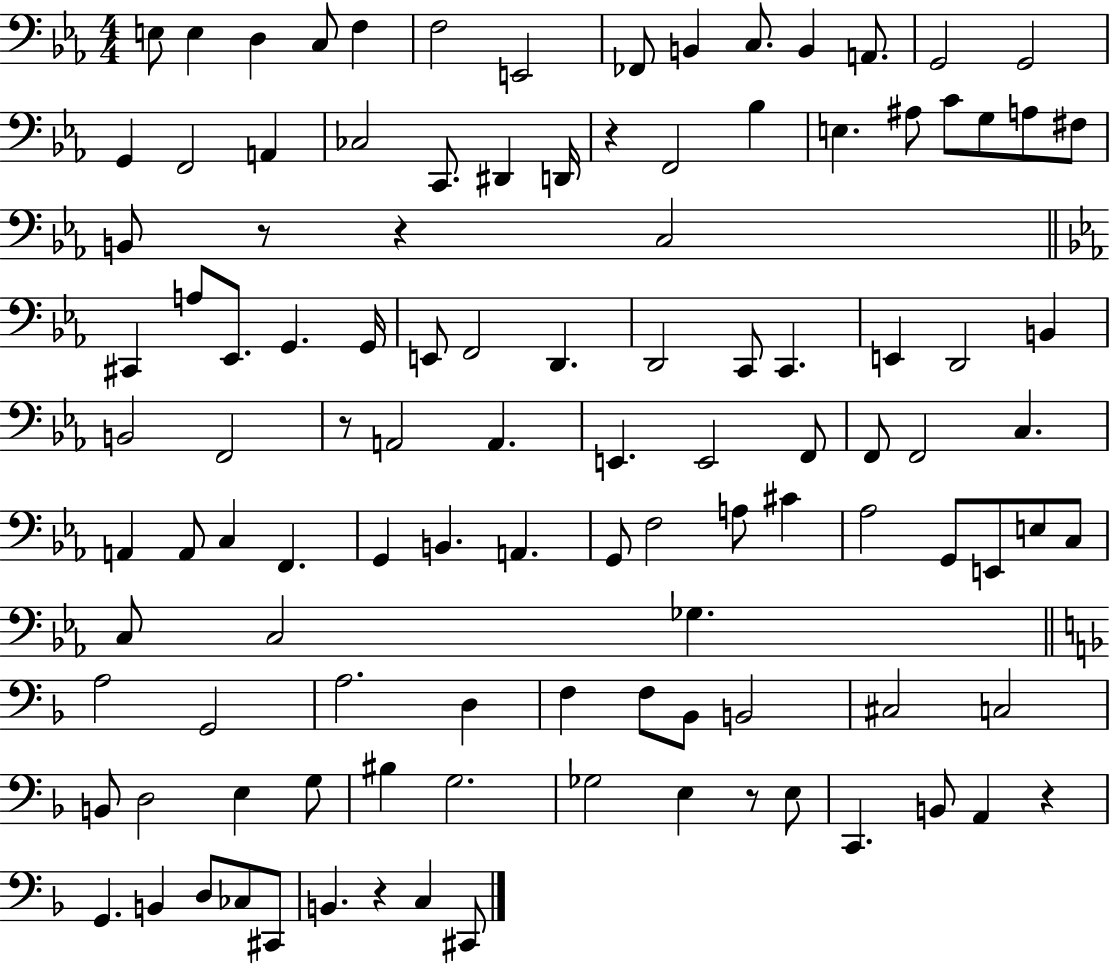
{
  \clef bass
  \numericTimeSignature
  \time 4/4
  \key ees \major
  e8 e4 d4 c8 f4 | f2 e,2 | fes,8 b,4 c8. b,4 a,8. | g,2 g,2 | \break g,4 f,2 a,4 | ces2 c,8. dis,4 d,16 | r4 f,2 bes4 | e4. ais8 c'8 g8 a8 fis8 | \break b,8 r8 r4 c2 | \bar "||" \break \key ees \major cis,4 a8 ees,8. g,4. g,16 | e,8 f,2 d,4. | d,2 c,8 c,4. | e,4 d,2 b,4 | \break b,2 f,2 | r8 a,2 a,4. | e,4. e,2 f,8 | f,8 f,2 c4. | \break a,4 a,8 c4 f,4. | g,4 b,4. a,4. | g,8 f2 a8 cis'4 | aes2 g,8 e,8 e8 c8 | \break c8 c2 ges4. | \bar "||" \break \key f \major a2 g,2 | a2. d4 | f4 f8 bes,8 b,2 | cis2 c2 | \break b,8 d2 e4 g8 | bis4 g2. | ges2 e4 r8 e8 | c,4. b,8 a,4 r4 | \break g,4. b,4 d8 ces8 cis,8 | b,4. r4 c4 cis,8 | \bar "|."
}